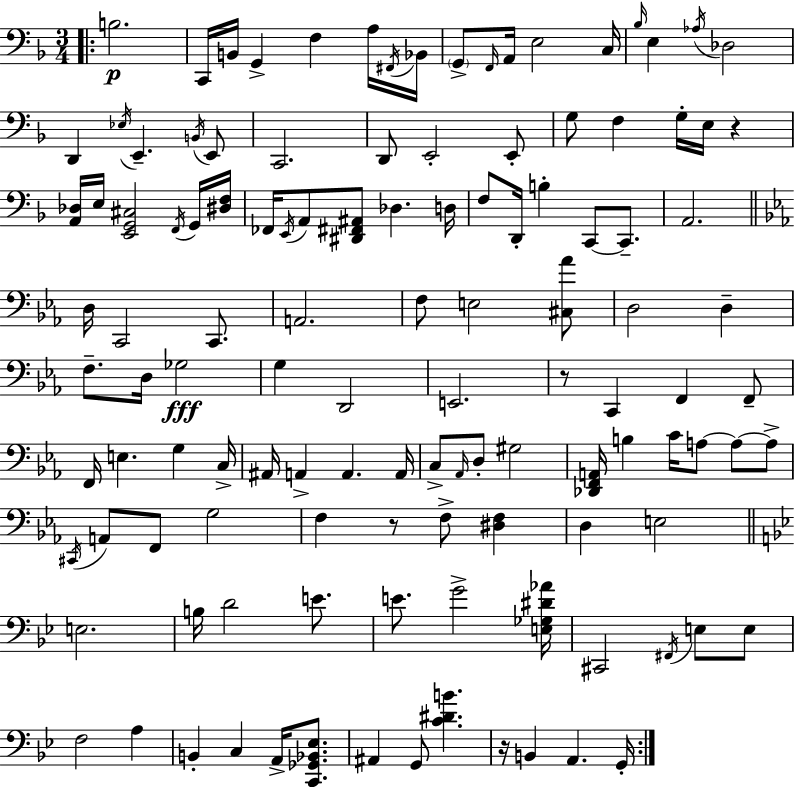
X:1
T:
M:3/4
L:1/8
K:Dm clef=bass
|: !p!=B,6 | C,,/2 =B,,/2 !accent!G,,2 F,2 A,/2 {/^F,,/2} _B,,/2 | !accent!G,, {F,,/2} A,,/2 E,4 C,/2 | {B,/2} E,2 {/_A,/2} _D,4 |
D,,2 {/_E,/2} !tenuto!=E,,3 {/=B,,/2} =E,, | C,,6 | D,, .E,,4 .E,, | G, F,2 .G,/2 E,/2 z2 |
[A,,_D,]/2 E,/2 [E,,G,,^C,]4 {/F,,/2} G,,/2 [^D,F,]/2 | _F,,/2 {/E,,/2} A,, [^D,,^F,,^A,,] _D,3 =D,/2 | F, .D,,/2 .=B,2 C,,- !tenuto!C,,3/2 | A,,6 ||
K:Eb clef=bass
D,/2 C,,4 C,,3/2 | =A,,6 | F, =E,4 [^C,A] | D,4 !tenuto!D,2 |
!tenuto!F,3/2 D,/2 !fff!_G,4 | G,2 D,,4 | =E,,6 | z C,,2 F,,2 !tenuto!F,, |
F,,/2 =E,3 G,2 !accent!C,/2 | ^A,,/2 !accent!=A,,2 =A,,3 =A,,/2 | !accent!C, {A,,/2} .D, ^G,4 | [_D,,F,,=A,,]/2 =B,2 C/2 =A,- =A,- !accent!=A, |
{/^C,,/2} =A,, F,, G,4 | F,2 z !accent!F, [^D,F,]2 | D,2 =E,4 ||
K:Bb clef=bass
=E,6 | =B,/2 D4 =E3/2 | =E3/2 !accent!G4 [=E,_G,^D_A]/2 | ^C,,4 {/^F,,/2} =E, =E, |
F,4 A,2 | .=B,,2 C,2 !accent!A,,/2 [C,,_G,,_B,,E,]3/2 | ^A,,2 G,, [C^D=B]3 | z/2 =B,,2 A,,3 .G,,/2 :|